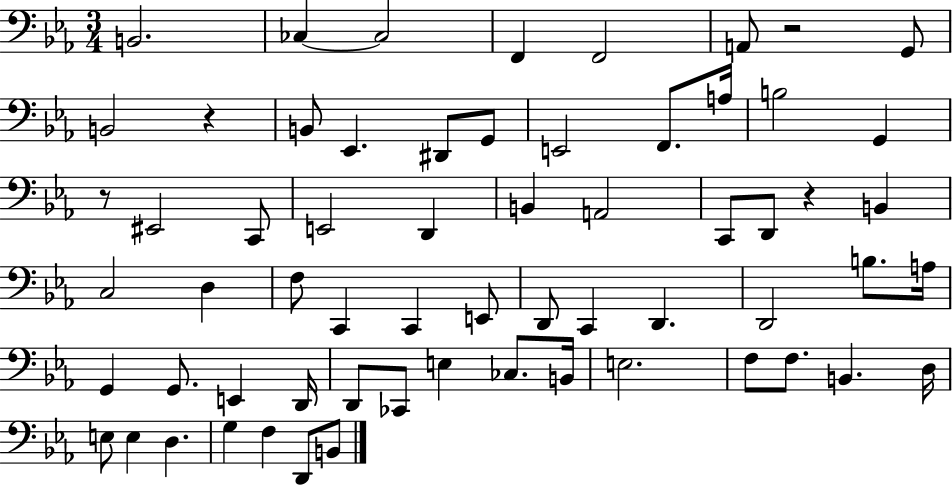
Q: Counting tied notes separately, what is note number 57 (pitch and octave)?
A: F3